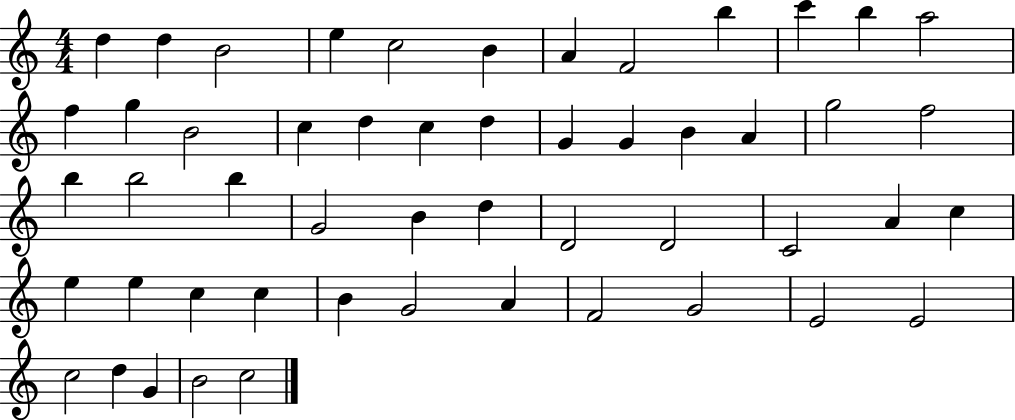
X:1
T:
M:4/4
L:1/8
K:C
d2 d2 B4 | e2 c4 B2 | A2 F4 b2 | c'2 b2 a4 |
f2 g2 B4 | c2 d2 c2 d2 | G2 G2 B2 A2 | g4 f4 |
b2 b4 b2 | G4 B2 d2 | D4 D4 | C4 A2 c2 |
e2 e2 c2 c2 | B2 G4 A2 | F4 G4 | E4 E4 |
c4 d2 G2 | B4 c4 |]